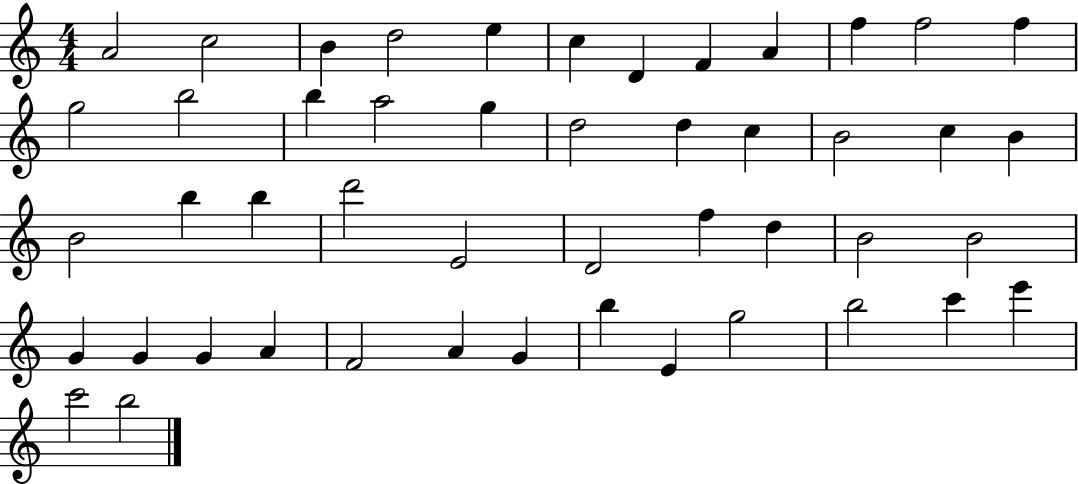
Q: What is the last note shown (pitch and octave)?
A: B5